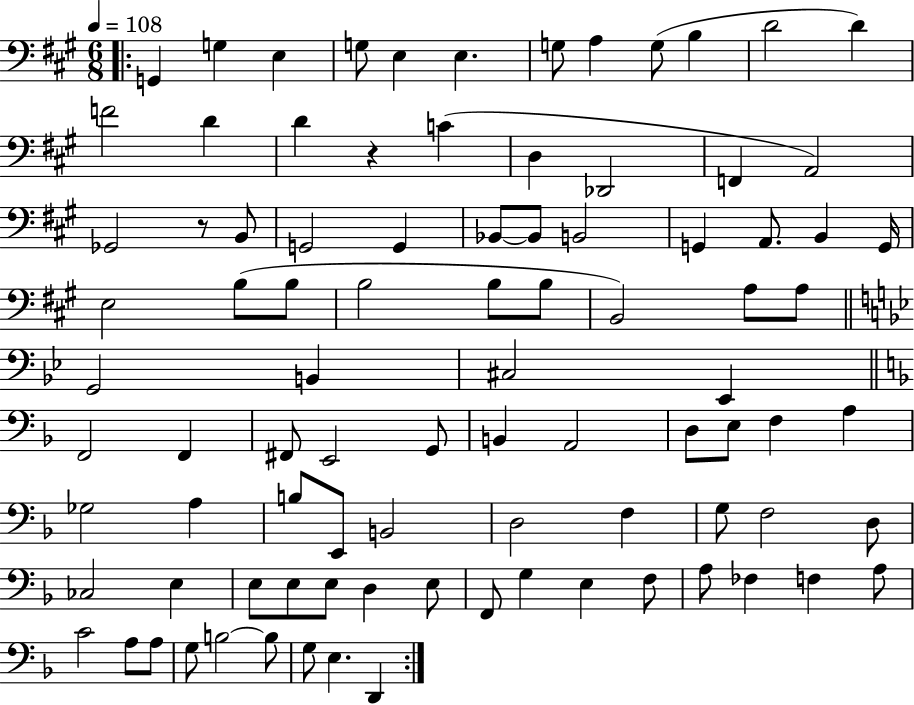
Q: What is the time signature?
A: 6/8